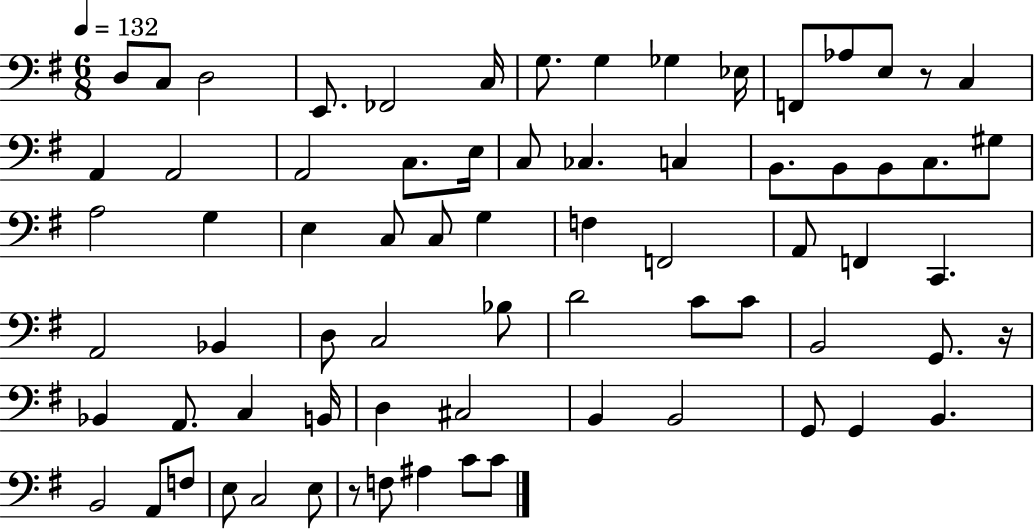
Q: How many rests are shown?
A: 3